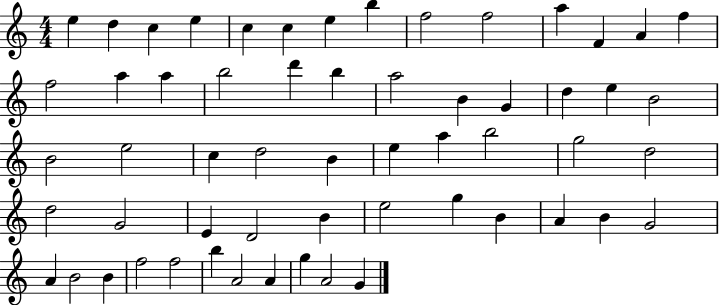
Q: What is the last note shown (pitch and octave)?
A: G4